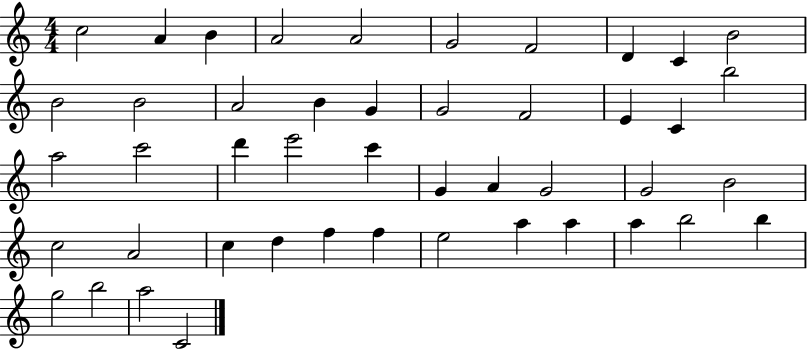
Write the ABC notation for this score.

X:1
T:
M:4/4
L:1/8
K:C
c4 A2 B2 | A4 A4 | G4 F4 | D2 C2 B4 |
B4 B4 | A4 B2 G2 | G4 F4 | E2 C2 b4 |
a4 c'4 | d'2 e'4 c'2 | G2 A2 G4 | G4 B4 |
c4 A4 | c2 d2 f2 f2 | e4 a2 a2 | a2 b4 b2 |
g4 b4 | a4 C4 |]